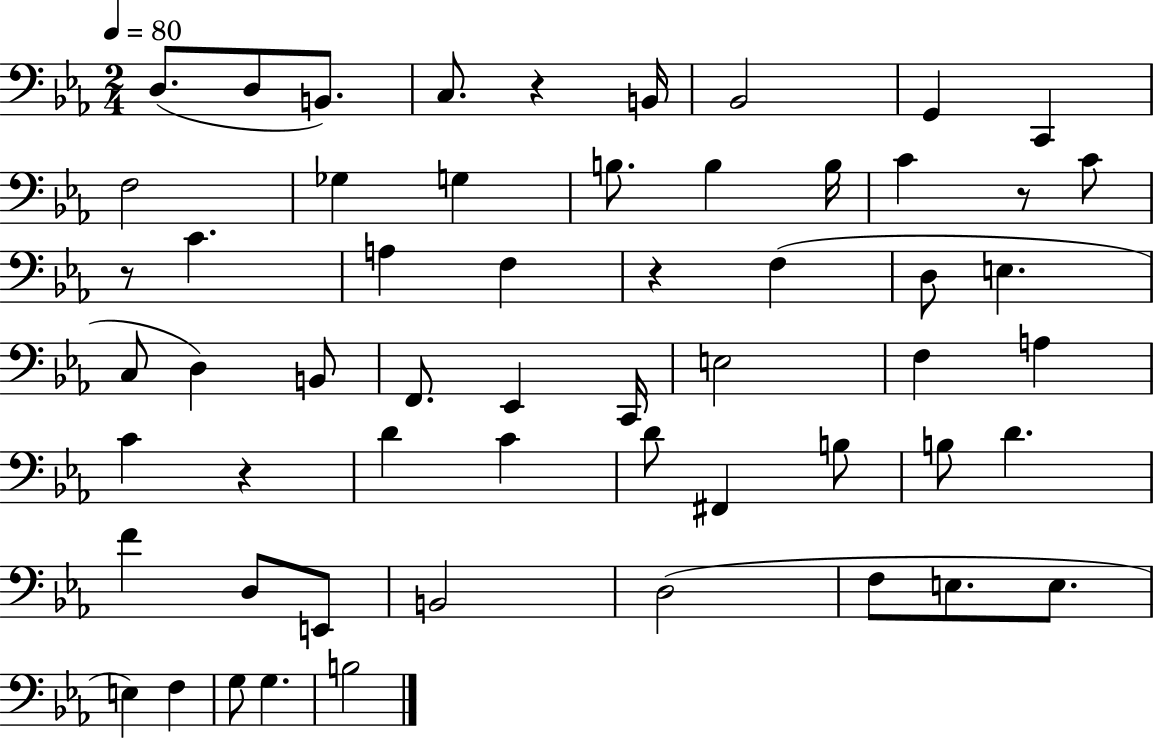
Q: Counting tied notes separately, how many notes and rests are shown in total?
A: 57